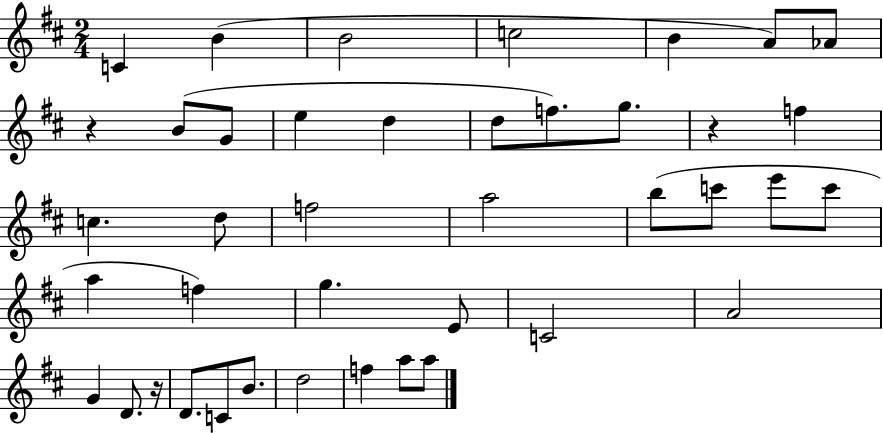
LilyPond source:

{
  \clef treble
  \numericTimeSignature
  \time 2/4
  \key d \major
  c'4 b'4( | b'2 | c''2 | b'4 a'8) aes'8 | \break r4 b'8( g'8 | e''4 d''4 | d''8 f''8.) g''8. | r4 f''4 | \break c''4. d''8 | f''2 | a''2 | b''8( c'''8 e'''8 c'''8 | \break a''4 f''4) | g''4. e'8 | c'2 | a'2 | \break g'4 d'8. r16 | d'8. c'8 b'8. | d''2 | f''4 a''8 a''8 | \break \bar "|."
}